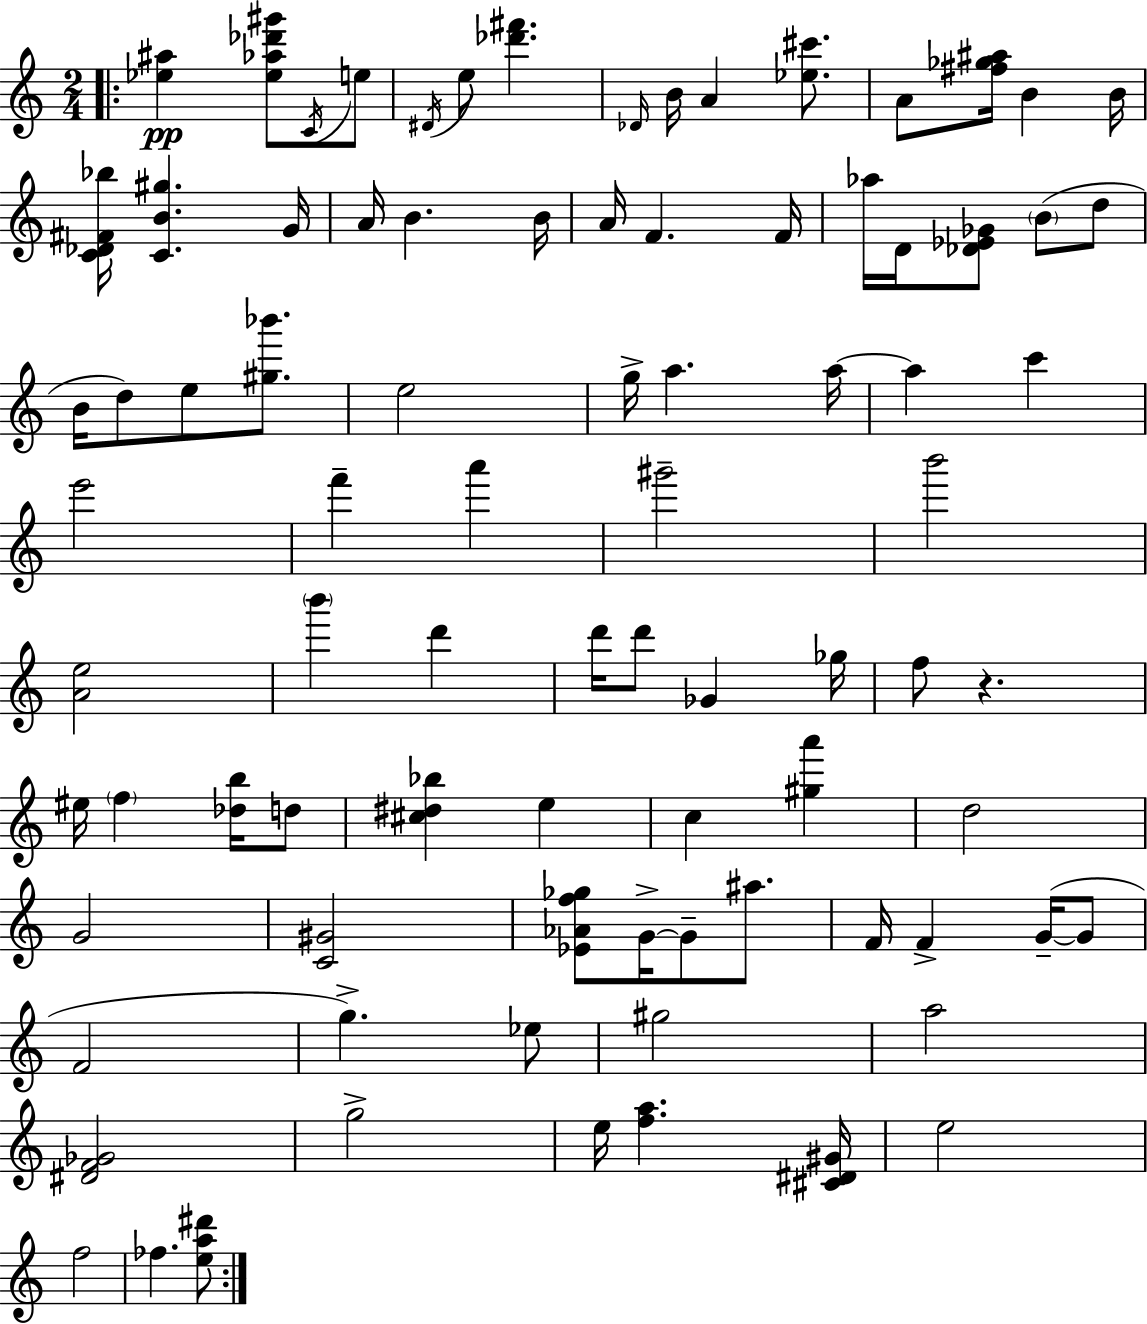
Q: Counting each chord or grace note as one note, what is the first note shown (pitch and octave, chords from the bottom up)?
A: [Eb5,A#5]